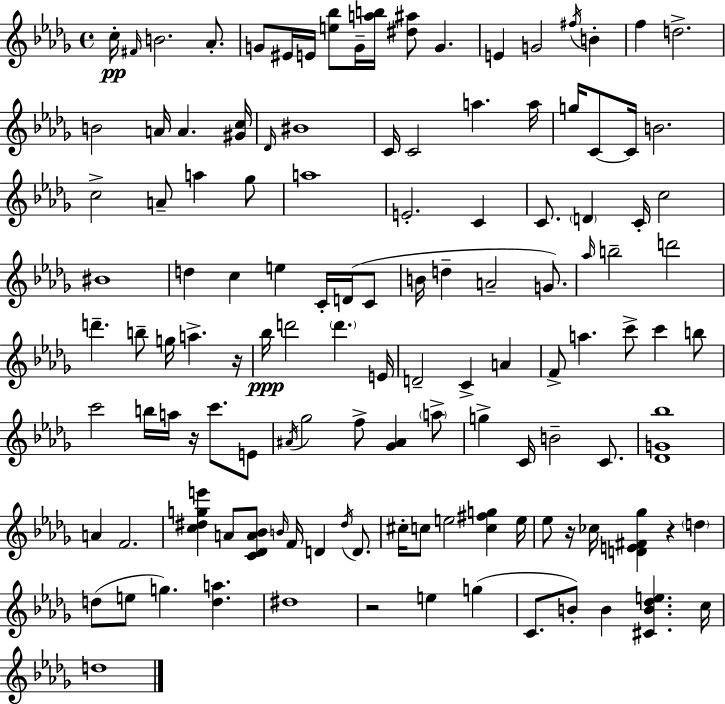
{
  \clef treble
  \time 4/4
  \defaultTimeSignature
  \key bes \minor
  c''16-.\pp \grace { fis'16 } b'2. aes'8.-. | g'8 eis'16 e'16 <e'' bes''>8 g'16-- <a'' b''>16 <dis'' ais''>8 g'4. | e'4 g'2 \acciaccatura { fis''16 } b'4-. | f''4 d''2.-> | \break b'2 a'16 a'4. <gis' c''>16 | \grace { des'16 } bis'1 | c'16 c'2 a''4. a''16 | g''16 c'8~ c'16 b'2. | \break c''2-> a'8-- a''4 ges''8 | a''1 | e'2.-. c'4 | c'8. \parenthesize d'4 c'16-. c''2 | \break bis'1 | d''4 c''4 e''4 c'16-. d'16( c'8 | b'16 d''4-- a'2-- g'8.) | \grace { aes''16 } b''2-- d'''2 | \break d'''4.-- b''8-- g''16 a''4.-> r16 | bes''16\ppp d'''2 \parenthesize d'''4. e'16 | d'2-- c'4-> a'4 | f'8-> a''4. c'''8-> c'''4 b''8 | \break c'''2 b''16 a''16 r16 c'''8. e'8 | \acciaccatura { ais'16 } ges''2 f''8-> <ges' ais'>4 \parenthesize a''8-> | g''4-> c'16 b'2-- c'8. | <des' g' bes''>1 | \break a'4 f'2. | <c'' dis'' g'' e'''>4 a'8 <c' des' a' bes'>8 \grace { b'16 } f'16 d'4 \acciaccatura { dis''16 } d'8. | cis''16-. c''8 e''2 <c'' fis'' g''>4 e''16 | ees''8 r16 ces''16 <d' e' fis' ges''>4 r4 \parenthesize d''4 | \break d''8( e''8 g''4.) <d'' a''>4. | dis''1 | r2 e''4 g''4( | c'8. b'8-.) b'4 <cis' b' des'' e''>4. c''16 | \break d''1 | \bar "|."
}